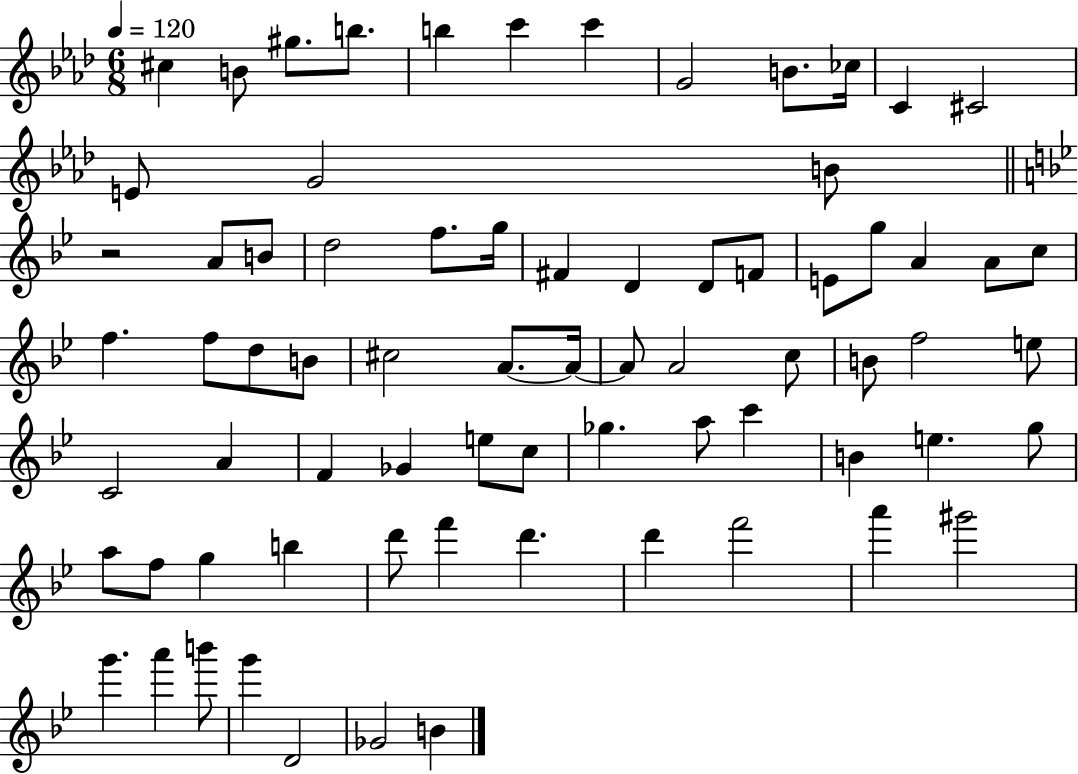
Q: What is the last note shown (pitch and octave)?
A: B4